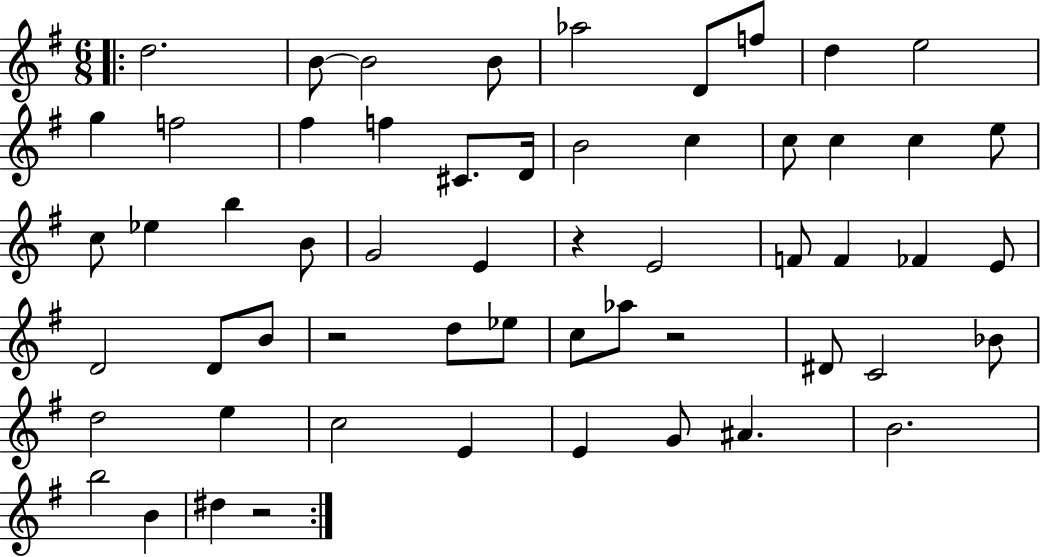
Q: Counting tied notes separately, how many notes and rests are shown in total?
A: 57